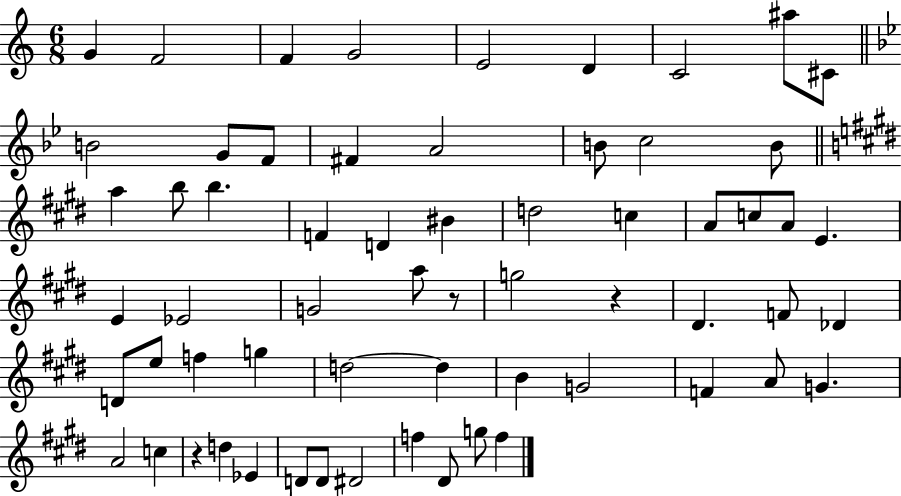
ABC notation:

X:1
T:
M:6/8
L:1/8
K:C
G2 F4 | F2 G4 | E4 D2 | C4 ^a ^C ||
K:Bb
=B4 G F | ^F2 A4 | =B c4 =B ||
K:E
a2 b b3 | =F2 =D2 ^B2 | =d4 =c2 | A =c A E3 |
E2 _E4 | =G4 a z | =g4 z2 | D3 =F _D2 |
=D e =f2 =g2 | =d4- =d2 | B2 =G4 | =F2 A =G3 |
A4 =c2 | z2 =d2 _E2 | =D =D ^D4 | =f2 D =g =f2 |]